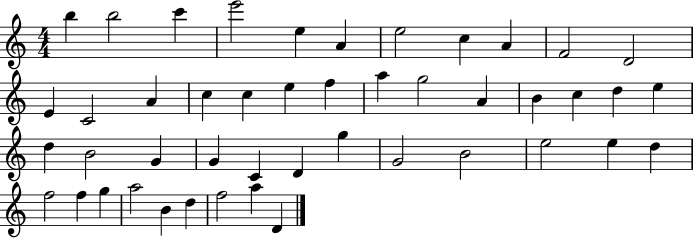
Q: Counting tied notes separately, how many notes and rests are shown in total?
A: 46